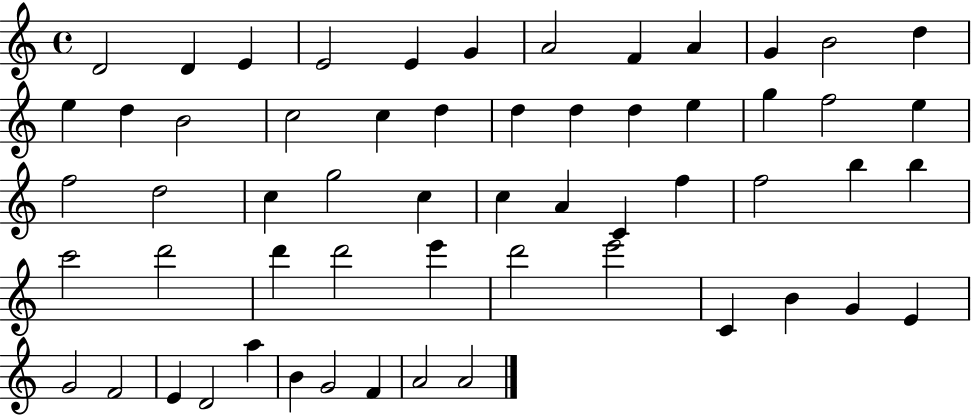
D4/h D4/q E4/q E4/h E4/q G4/q A4/h F4/q A4/q G4/q B4/h D5/q E5/q D5/q B4/h C5/h C5/q D5/q D5/q D5/q D5/q E5/q G5/q F5/h E5/q F5/h D5/h C5/q G5/h C5/q C5/q A4/q C4/q F5/q F5/h B5/q B5/q C6/h D6/h D6/q D6/h E6/q D6/h E6/h C4/q B4/q G4/q E4/q G4/h F4/h E4/q D4/h A5/q B4/q G4/h F4/q A4/h A4/h